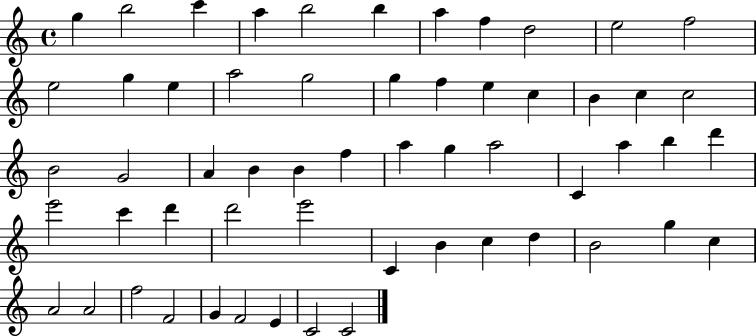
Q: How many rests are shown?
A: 0